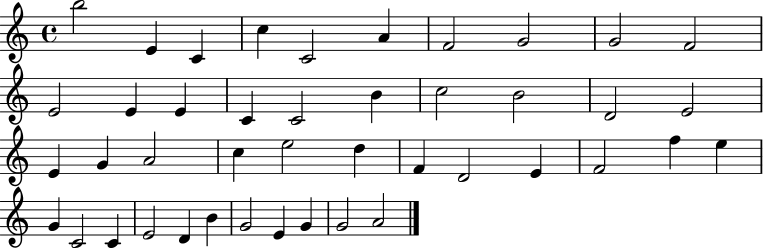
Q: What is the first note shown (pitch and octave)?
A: B5